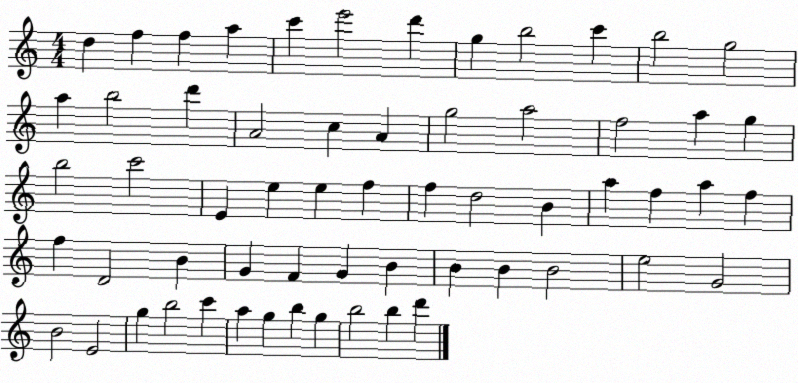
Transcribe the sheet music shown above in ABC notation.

X:1
T:
M:4/4
L:1/8
K:C
d2 f2 f2 a2 | c'2 e'4 d'2 | g2 b4 c'2 | b4 g4 |
a2 b4 d'2 | A4 c2 A2 | g4 a4 | f4 a2 g2 |
b4 c'4 | E2 e2 e2 f2 | f2 d4 B2 | a2 f2 a2 f2 |
f2 D4 B2 | G2 F2 G2 B2 | B2 B2 B4 | e4 G4 |
B4 E4 | g2 b4 c'2 | a2 g2 b2 g2 | b4 b2 d'2 |]